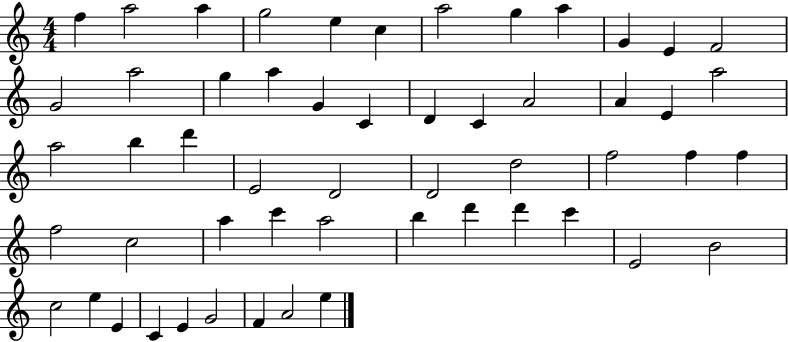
X:1
T:
M:4/4
L:1/8
K:C
f2 a4 a2 | g4 e2 c2 | a4 g2 a2 | G2 E2 F4 |
G4 a4 | g2 a2 G2 C2 | D2 C2 A4 | A2 E2 a4 |
a4 b2 d'2 | E4 D4 | D4 d4 | f4 f2 f2 |
f4 c4 | a2 c'2 a4 | b2 d'2 d'2 c'2 | E4 B4 |
c4 e2 E2 | C2 E2 G4 | F2 A4 e2 |]